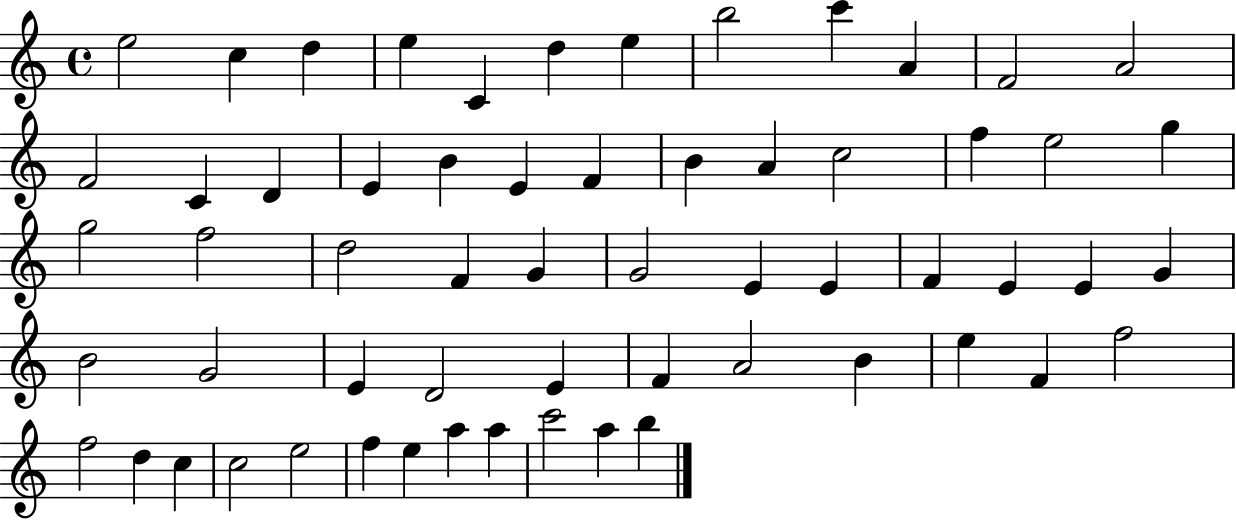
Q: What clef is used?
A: treble